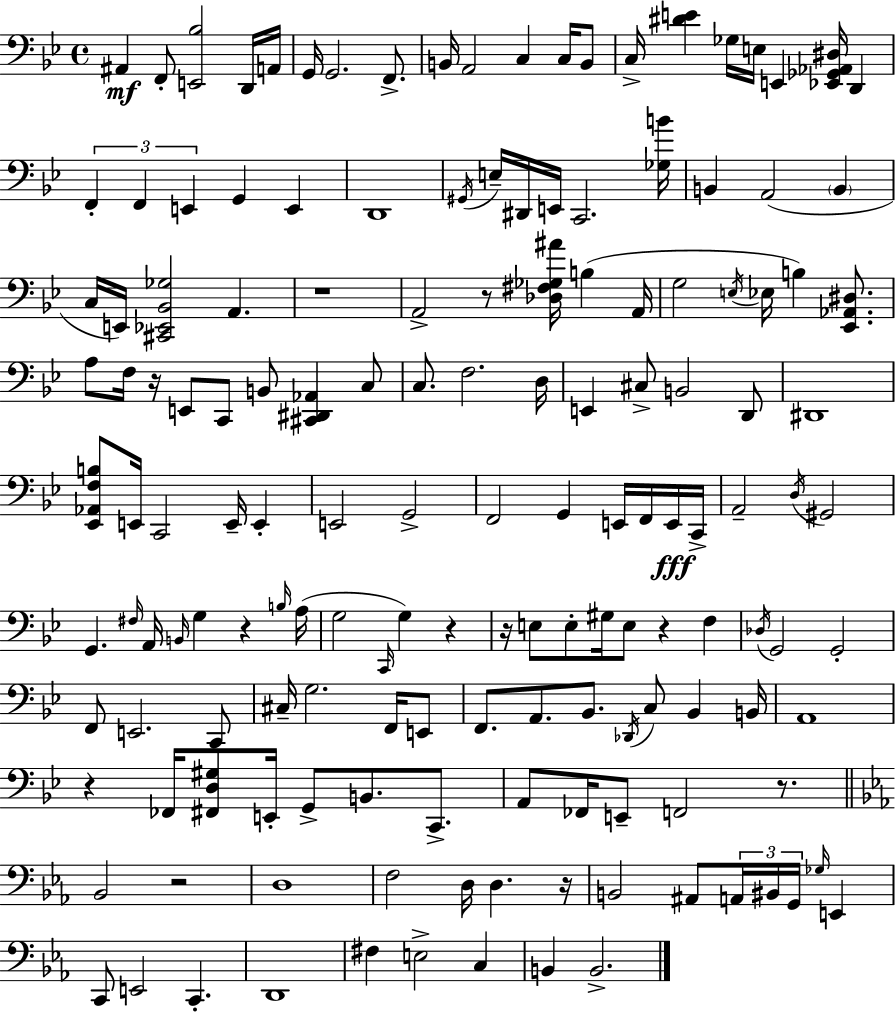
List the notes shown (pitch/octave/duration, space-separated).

A#2/q F2/e [E2,Bb3]/h D2/s A2/s G2/s G2/h. F2/e. B2/s A2/h C3/q C3/s B2/e C3/s [D#4,E4]/q Gb3/s E3/s E2/q [Eb2,Gb2,Ab2,D#3]/s D2/q 3(F2/q F2/q E2/q) G2/q E2/q D2/w {G#2/s} E3/s D#2/s E2/s C2/h. [Gb3,B4]/s B2/q A2/h B2/q C3/s E2/s [C#2,Eb2,Bb2,Gb3]/h A2/q. R/w A2/h R/e [Db3,F#3,Gb3,A#4]/s B3/q A2/s G3/h {E3/s} Eb3/s B3/q [Eb2,Ab2,D#3]/e. A3/e F3/s R/s E2/e C2/e B2/e [C#2,D#2,Ab2]/q C3/e C3/e. F3/h. D3/s E2/q C#3/e B2/h D2/e D#2/w [Eb2,Ab2,F3,B3]/e E2/s C2/h E2/s E2/q E2/h G2/h F2/h G2/q E2/s F2/s E2/s C2/s A2/h {D3/s} G#2/h G2/q. {F#3/s} A2/s {B2/s} G3/q R/q {B3/s} A3/s G3/h {C2/s} G3/q R/q R/s E3/e E3/e G#3/s E3/e R/q F3/q {Db3/s} G2/h G2/h F2/e E2/h. C2/e C#3/s G3/h. F2/s E2/e F2/e. A2/e. Bb2/e. {Db2/s} C3/e Bb2/q B2/s A2/w R/q Fb2/s [F#2,D3,G#3]/e E2/s G2/e B2/e. C2/e. A2/e Fb2/s E2/e F2/h R/e. Bb2/h R/h D3/w F3/h D3/s D3/q. R/s B2/h A#2/e 3(A2/s B#2/s G2/s) {Gb3/s} E2/q C2/e E2/h C2/q. D2/w F#3/q E3/h C3/q B2/q B2/h.